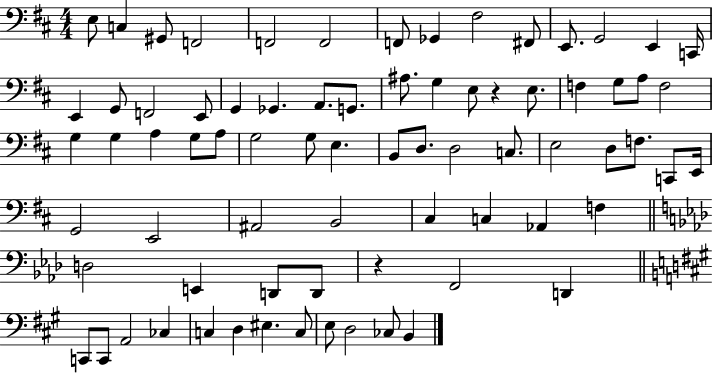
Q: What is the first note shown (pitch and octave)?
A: E3